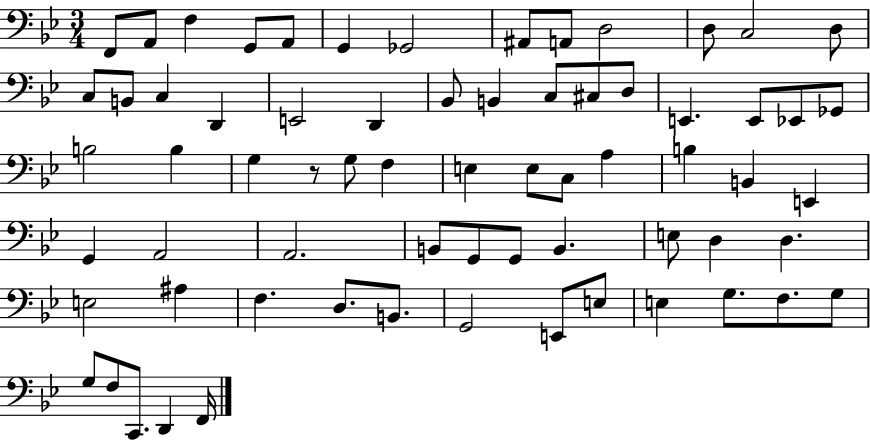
X:1
T:
M:3/4
L:1/8
K:Bb clef=bass
F,, A,, F,2 G,, A,, | G,,2 _G,,4 | ^A,, =A,, D,4 | D, C,4 D, |
C, =B,, C,2 D,,2 | =E,,4 D,,2 | B,, =B,,2 C, ^C, D, | =E,,3 =E,, _E,, _G,, |
=B,4 =B,2 | G,2 z G, F,2 | =E,2 =E, C, A,2 | =B,2 =B,,2 =E,,2 |
G,,2 A,,4 | A,,6 | =B,, G,, G,, =B,,3 | =E, D,2 D,3 |
=E,4 ^A,2 | F,3 D,3/2 =B,,3/2 | G,,4 =E,, =E, | =E,2 G,3/2 F,3/2 G, |
G, F, C,,3/2 D,,2 F,,/2 |]